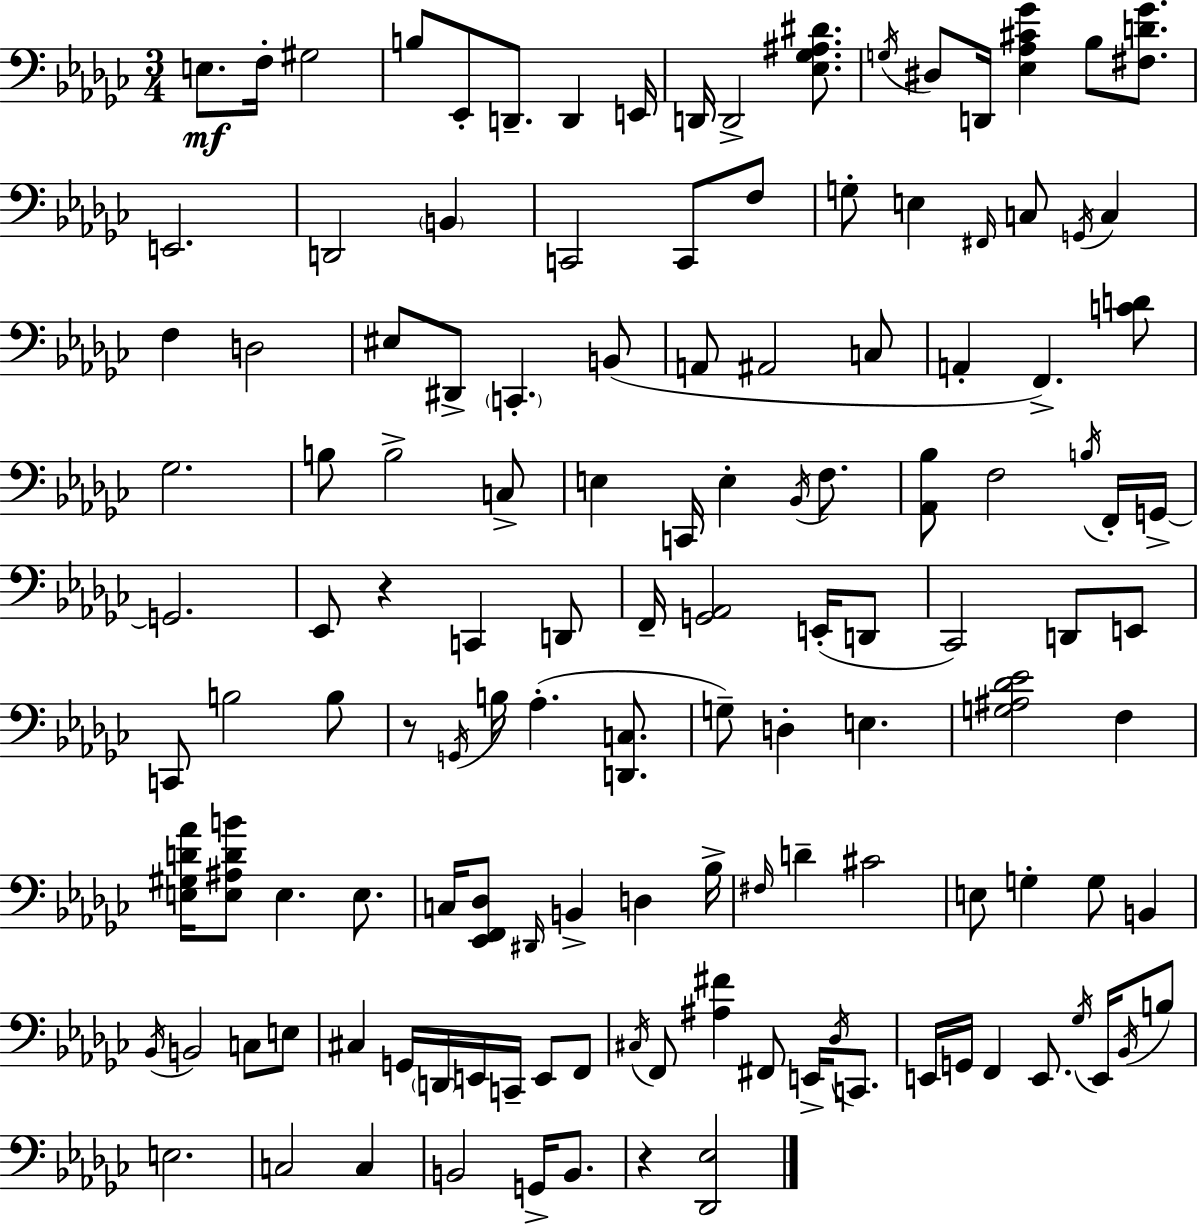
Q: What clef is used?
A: bass